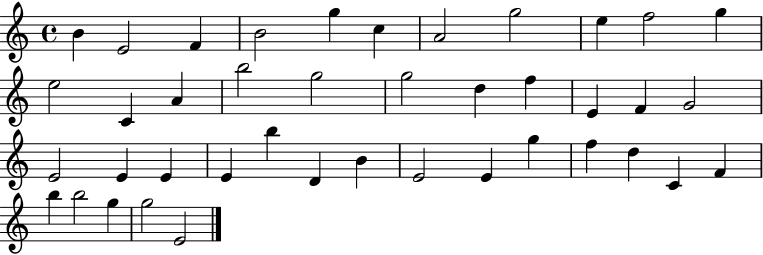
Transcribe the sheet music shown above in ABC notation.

X:1
T:
M:C
L:1/8
K:C
B2 E4 F2 | B4 g2 c2 | A4 g4 | e2 f4 g2 |
e4 C2 A2 | b4 g4 | g4 d2 f2 | E2 F2 G4 |
E4 E2 E2 | E2 b2 D2 B2 | E4 E2 g2 | f2 d2 C2 F2 |
b2 b4 g2 | g4 E4 |]